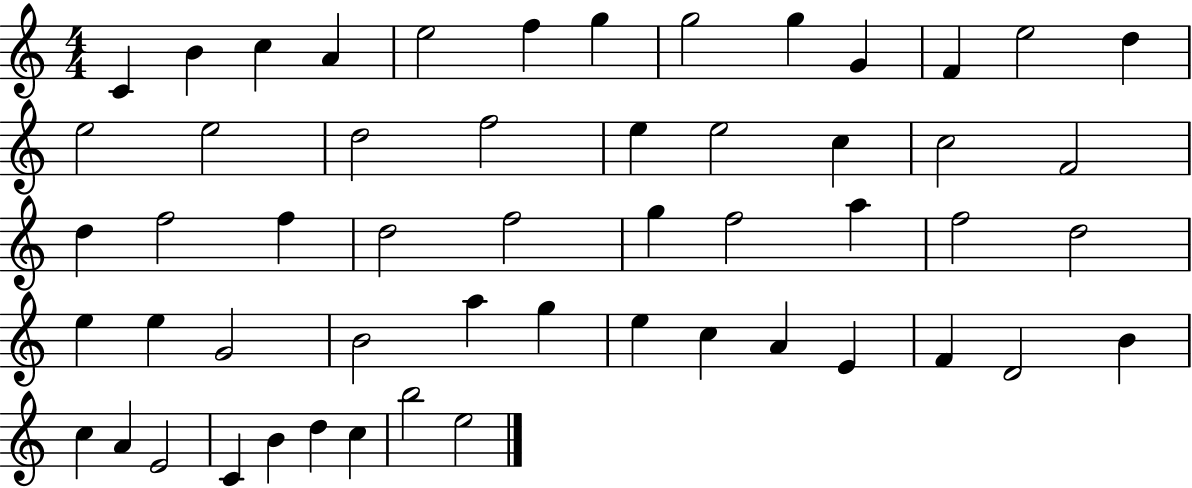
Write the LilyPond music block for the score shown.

{
  \clef treble
  \numericTimeSignature
  \time 4/4
  \key c \major
  c'4 b'4 c''4 a'4 | e''2 f''4 g''4 | g''2 g''4 g'4 | f'4 e''2 d''4 | \break e''2 e''2 | d''2 f''2 | e''4 e''2 c''4 | c''2 f'2 | \break d''4 f''2 f''4 | d''2 f''2 | g''4 f''2 a''4 | f''2 d''2 | \break e''4 e''4 g'2 | b'2 a''4 g''4 | e''4 c''4 a'4 e'4 | f'4 d'2 b'4 | \break c''4 a'4 e'2 | c'4 b'4 d''4 c''4 | b''2 e''2 | \bar "|."
}